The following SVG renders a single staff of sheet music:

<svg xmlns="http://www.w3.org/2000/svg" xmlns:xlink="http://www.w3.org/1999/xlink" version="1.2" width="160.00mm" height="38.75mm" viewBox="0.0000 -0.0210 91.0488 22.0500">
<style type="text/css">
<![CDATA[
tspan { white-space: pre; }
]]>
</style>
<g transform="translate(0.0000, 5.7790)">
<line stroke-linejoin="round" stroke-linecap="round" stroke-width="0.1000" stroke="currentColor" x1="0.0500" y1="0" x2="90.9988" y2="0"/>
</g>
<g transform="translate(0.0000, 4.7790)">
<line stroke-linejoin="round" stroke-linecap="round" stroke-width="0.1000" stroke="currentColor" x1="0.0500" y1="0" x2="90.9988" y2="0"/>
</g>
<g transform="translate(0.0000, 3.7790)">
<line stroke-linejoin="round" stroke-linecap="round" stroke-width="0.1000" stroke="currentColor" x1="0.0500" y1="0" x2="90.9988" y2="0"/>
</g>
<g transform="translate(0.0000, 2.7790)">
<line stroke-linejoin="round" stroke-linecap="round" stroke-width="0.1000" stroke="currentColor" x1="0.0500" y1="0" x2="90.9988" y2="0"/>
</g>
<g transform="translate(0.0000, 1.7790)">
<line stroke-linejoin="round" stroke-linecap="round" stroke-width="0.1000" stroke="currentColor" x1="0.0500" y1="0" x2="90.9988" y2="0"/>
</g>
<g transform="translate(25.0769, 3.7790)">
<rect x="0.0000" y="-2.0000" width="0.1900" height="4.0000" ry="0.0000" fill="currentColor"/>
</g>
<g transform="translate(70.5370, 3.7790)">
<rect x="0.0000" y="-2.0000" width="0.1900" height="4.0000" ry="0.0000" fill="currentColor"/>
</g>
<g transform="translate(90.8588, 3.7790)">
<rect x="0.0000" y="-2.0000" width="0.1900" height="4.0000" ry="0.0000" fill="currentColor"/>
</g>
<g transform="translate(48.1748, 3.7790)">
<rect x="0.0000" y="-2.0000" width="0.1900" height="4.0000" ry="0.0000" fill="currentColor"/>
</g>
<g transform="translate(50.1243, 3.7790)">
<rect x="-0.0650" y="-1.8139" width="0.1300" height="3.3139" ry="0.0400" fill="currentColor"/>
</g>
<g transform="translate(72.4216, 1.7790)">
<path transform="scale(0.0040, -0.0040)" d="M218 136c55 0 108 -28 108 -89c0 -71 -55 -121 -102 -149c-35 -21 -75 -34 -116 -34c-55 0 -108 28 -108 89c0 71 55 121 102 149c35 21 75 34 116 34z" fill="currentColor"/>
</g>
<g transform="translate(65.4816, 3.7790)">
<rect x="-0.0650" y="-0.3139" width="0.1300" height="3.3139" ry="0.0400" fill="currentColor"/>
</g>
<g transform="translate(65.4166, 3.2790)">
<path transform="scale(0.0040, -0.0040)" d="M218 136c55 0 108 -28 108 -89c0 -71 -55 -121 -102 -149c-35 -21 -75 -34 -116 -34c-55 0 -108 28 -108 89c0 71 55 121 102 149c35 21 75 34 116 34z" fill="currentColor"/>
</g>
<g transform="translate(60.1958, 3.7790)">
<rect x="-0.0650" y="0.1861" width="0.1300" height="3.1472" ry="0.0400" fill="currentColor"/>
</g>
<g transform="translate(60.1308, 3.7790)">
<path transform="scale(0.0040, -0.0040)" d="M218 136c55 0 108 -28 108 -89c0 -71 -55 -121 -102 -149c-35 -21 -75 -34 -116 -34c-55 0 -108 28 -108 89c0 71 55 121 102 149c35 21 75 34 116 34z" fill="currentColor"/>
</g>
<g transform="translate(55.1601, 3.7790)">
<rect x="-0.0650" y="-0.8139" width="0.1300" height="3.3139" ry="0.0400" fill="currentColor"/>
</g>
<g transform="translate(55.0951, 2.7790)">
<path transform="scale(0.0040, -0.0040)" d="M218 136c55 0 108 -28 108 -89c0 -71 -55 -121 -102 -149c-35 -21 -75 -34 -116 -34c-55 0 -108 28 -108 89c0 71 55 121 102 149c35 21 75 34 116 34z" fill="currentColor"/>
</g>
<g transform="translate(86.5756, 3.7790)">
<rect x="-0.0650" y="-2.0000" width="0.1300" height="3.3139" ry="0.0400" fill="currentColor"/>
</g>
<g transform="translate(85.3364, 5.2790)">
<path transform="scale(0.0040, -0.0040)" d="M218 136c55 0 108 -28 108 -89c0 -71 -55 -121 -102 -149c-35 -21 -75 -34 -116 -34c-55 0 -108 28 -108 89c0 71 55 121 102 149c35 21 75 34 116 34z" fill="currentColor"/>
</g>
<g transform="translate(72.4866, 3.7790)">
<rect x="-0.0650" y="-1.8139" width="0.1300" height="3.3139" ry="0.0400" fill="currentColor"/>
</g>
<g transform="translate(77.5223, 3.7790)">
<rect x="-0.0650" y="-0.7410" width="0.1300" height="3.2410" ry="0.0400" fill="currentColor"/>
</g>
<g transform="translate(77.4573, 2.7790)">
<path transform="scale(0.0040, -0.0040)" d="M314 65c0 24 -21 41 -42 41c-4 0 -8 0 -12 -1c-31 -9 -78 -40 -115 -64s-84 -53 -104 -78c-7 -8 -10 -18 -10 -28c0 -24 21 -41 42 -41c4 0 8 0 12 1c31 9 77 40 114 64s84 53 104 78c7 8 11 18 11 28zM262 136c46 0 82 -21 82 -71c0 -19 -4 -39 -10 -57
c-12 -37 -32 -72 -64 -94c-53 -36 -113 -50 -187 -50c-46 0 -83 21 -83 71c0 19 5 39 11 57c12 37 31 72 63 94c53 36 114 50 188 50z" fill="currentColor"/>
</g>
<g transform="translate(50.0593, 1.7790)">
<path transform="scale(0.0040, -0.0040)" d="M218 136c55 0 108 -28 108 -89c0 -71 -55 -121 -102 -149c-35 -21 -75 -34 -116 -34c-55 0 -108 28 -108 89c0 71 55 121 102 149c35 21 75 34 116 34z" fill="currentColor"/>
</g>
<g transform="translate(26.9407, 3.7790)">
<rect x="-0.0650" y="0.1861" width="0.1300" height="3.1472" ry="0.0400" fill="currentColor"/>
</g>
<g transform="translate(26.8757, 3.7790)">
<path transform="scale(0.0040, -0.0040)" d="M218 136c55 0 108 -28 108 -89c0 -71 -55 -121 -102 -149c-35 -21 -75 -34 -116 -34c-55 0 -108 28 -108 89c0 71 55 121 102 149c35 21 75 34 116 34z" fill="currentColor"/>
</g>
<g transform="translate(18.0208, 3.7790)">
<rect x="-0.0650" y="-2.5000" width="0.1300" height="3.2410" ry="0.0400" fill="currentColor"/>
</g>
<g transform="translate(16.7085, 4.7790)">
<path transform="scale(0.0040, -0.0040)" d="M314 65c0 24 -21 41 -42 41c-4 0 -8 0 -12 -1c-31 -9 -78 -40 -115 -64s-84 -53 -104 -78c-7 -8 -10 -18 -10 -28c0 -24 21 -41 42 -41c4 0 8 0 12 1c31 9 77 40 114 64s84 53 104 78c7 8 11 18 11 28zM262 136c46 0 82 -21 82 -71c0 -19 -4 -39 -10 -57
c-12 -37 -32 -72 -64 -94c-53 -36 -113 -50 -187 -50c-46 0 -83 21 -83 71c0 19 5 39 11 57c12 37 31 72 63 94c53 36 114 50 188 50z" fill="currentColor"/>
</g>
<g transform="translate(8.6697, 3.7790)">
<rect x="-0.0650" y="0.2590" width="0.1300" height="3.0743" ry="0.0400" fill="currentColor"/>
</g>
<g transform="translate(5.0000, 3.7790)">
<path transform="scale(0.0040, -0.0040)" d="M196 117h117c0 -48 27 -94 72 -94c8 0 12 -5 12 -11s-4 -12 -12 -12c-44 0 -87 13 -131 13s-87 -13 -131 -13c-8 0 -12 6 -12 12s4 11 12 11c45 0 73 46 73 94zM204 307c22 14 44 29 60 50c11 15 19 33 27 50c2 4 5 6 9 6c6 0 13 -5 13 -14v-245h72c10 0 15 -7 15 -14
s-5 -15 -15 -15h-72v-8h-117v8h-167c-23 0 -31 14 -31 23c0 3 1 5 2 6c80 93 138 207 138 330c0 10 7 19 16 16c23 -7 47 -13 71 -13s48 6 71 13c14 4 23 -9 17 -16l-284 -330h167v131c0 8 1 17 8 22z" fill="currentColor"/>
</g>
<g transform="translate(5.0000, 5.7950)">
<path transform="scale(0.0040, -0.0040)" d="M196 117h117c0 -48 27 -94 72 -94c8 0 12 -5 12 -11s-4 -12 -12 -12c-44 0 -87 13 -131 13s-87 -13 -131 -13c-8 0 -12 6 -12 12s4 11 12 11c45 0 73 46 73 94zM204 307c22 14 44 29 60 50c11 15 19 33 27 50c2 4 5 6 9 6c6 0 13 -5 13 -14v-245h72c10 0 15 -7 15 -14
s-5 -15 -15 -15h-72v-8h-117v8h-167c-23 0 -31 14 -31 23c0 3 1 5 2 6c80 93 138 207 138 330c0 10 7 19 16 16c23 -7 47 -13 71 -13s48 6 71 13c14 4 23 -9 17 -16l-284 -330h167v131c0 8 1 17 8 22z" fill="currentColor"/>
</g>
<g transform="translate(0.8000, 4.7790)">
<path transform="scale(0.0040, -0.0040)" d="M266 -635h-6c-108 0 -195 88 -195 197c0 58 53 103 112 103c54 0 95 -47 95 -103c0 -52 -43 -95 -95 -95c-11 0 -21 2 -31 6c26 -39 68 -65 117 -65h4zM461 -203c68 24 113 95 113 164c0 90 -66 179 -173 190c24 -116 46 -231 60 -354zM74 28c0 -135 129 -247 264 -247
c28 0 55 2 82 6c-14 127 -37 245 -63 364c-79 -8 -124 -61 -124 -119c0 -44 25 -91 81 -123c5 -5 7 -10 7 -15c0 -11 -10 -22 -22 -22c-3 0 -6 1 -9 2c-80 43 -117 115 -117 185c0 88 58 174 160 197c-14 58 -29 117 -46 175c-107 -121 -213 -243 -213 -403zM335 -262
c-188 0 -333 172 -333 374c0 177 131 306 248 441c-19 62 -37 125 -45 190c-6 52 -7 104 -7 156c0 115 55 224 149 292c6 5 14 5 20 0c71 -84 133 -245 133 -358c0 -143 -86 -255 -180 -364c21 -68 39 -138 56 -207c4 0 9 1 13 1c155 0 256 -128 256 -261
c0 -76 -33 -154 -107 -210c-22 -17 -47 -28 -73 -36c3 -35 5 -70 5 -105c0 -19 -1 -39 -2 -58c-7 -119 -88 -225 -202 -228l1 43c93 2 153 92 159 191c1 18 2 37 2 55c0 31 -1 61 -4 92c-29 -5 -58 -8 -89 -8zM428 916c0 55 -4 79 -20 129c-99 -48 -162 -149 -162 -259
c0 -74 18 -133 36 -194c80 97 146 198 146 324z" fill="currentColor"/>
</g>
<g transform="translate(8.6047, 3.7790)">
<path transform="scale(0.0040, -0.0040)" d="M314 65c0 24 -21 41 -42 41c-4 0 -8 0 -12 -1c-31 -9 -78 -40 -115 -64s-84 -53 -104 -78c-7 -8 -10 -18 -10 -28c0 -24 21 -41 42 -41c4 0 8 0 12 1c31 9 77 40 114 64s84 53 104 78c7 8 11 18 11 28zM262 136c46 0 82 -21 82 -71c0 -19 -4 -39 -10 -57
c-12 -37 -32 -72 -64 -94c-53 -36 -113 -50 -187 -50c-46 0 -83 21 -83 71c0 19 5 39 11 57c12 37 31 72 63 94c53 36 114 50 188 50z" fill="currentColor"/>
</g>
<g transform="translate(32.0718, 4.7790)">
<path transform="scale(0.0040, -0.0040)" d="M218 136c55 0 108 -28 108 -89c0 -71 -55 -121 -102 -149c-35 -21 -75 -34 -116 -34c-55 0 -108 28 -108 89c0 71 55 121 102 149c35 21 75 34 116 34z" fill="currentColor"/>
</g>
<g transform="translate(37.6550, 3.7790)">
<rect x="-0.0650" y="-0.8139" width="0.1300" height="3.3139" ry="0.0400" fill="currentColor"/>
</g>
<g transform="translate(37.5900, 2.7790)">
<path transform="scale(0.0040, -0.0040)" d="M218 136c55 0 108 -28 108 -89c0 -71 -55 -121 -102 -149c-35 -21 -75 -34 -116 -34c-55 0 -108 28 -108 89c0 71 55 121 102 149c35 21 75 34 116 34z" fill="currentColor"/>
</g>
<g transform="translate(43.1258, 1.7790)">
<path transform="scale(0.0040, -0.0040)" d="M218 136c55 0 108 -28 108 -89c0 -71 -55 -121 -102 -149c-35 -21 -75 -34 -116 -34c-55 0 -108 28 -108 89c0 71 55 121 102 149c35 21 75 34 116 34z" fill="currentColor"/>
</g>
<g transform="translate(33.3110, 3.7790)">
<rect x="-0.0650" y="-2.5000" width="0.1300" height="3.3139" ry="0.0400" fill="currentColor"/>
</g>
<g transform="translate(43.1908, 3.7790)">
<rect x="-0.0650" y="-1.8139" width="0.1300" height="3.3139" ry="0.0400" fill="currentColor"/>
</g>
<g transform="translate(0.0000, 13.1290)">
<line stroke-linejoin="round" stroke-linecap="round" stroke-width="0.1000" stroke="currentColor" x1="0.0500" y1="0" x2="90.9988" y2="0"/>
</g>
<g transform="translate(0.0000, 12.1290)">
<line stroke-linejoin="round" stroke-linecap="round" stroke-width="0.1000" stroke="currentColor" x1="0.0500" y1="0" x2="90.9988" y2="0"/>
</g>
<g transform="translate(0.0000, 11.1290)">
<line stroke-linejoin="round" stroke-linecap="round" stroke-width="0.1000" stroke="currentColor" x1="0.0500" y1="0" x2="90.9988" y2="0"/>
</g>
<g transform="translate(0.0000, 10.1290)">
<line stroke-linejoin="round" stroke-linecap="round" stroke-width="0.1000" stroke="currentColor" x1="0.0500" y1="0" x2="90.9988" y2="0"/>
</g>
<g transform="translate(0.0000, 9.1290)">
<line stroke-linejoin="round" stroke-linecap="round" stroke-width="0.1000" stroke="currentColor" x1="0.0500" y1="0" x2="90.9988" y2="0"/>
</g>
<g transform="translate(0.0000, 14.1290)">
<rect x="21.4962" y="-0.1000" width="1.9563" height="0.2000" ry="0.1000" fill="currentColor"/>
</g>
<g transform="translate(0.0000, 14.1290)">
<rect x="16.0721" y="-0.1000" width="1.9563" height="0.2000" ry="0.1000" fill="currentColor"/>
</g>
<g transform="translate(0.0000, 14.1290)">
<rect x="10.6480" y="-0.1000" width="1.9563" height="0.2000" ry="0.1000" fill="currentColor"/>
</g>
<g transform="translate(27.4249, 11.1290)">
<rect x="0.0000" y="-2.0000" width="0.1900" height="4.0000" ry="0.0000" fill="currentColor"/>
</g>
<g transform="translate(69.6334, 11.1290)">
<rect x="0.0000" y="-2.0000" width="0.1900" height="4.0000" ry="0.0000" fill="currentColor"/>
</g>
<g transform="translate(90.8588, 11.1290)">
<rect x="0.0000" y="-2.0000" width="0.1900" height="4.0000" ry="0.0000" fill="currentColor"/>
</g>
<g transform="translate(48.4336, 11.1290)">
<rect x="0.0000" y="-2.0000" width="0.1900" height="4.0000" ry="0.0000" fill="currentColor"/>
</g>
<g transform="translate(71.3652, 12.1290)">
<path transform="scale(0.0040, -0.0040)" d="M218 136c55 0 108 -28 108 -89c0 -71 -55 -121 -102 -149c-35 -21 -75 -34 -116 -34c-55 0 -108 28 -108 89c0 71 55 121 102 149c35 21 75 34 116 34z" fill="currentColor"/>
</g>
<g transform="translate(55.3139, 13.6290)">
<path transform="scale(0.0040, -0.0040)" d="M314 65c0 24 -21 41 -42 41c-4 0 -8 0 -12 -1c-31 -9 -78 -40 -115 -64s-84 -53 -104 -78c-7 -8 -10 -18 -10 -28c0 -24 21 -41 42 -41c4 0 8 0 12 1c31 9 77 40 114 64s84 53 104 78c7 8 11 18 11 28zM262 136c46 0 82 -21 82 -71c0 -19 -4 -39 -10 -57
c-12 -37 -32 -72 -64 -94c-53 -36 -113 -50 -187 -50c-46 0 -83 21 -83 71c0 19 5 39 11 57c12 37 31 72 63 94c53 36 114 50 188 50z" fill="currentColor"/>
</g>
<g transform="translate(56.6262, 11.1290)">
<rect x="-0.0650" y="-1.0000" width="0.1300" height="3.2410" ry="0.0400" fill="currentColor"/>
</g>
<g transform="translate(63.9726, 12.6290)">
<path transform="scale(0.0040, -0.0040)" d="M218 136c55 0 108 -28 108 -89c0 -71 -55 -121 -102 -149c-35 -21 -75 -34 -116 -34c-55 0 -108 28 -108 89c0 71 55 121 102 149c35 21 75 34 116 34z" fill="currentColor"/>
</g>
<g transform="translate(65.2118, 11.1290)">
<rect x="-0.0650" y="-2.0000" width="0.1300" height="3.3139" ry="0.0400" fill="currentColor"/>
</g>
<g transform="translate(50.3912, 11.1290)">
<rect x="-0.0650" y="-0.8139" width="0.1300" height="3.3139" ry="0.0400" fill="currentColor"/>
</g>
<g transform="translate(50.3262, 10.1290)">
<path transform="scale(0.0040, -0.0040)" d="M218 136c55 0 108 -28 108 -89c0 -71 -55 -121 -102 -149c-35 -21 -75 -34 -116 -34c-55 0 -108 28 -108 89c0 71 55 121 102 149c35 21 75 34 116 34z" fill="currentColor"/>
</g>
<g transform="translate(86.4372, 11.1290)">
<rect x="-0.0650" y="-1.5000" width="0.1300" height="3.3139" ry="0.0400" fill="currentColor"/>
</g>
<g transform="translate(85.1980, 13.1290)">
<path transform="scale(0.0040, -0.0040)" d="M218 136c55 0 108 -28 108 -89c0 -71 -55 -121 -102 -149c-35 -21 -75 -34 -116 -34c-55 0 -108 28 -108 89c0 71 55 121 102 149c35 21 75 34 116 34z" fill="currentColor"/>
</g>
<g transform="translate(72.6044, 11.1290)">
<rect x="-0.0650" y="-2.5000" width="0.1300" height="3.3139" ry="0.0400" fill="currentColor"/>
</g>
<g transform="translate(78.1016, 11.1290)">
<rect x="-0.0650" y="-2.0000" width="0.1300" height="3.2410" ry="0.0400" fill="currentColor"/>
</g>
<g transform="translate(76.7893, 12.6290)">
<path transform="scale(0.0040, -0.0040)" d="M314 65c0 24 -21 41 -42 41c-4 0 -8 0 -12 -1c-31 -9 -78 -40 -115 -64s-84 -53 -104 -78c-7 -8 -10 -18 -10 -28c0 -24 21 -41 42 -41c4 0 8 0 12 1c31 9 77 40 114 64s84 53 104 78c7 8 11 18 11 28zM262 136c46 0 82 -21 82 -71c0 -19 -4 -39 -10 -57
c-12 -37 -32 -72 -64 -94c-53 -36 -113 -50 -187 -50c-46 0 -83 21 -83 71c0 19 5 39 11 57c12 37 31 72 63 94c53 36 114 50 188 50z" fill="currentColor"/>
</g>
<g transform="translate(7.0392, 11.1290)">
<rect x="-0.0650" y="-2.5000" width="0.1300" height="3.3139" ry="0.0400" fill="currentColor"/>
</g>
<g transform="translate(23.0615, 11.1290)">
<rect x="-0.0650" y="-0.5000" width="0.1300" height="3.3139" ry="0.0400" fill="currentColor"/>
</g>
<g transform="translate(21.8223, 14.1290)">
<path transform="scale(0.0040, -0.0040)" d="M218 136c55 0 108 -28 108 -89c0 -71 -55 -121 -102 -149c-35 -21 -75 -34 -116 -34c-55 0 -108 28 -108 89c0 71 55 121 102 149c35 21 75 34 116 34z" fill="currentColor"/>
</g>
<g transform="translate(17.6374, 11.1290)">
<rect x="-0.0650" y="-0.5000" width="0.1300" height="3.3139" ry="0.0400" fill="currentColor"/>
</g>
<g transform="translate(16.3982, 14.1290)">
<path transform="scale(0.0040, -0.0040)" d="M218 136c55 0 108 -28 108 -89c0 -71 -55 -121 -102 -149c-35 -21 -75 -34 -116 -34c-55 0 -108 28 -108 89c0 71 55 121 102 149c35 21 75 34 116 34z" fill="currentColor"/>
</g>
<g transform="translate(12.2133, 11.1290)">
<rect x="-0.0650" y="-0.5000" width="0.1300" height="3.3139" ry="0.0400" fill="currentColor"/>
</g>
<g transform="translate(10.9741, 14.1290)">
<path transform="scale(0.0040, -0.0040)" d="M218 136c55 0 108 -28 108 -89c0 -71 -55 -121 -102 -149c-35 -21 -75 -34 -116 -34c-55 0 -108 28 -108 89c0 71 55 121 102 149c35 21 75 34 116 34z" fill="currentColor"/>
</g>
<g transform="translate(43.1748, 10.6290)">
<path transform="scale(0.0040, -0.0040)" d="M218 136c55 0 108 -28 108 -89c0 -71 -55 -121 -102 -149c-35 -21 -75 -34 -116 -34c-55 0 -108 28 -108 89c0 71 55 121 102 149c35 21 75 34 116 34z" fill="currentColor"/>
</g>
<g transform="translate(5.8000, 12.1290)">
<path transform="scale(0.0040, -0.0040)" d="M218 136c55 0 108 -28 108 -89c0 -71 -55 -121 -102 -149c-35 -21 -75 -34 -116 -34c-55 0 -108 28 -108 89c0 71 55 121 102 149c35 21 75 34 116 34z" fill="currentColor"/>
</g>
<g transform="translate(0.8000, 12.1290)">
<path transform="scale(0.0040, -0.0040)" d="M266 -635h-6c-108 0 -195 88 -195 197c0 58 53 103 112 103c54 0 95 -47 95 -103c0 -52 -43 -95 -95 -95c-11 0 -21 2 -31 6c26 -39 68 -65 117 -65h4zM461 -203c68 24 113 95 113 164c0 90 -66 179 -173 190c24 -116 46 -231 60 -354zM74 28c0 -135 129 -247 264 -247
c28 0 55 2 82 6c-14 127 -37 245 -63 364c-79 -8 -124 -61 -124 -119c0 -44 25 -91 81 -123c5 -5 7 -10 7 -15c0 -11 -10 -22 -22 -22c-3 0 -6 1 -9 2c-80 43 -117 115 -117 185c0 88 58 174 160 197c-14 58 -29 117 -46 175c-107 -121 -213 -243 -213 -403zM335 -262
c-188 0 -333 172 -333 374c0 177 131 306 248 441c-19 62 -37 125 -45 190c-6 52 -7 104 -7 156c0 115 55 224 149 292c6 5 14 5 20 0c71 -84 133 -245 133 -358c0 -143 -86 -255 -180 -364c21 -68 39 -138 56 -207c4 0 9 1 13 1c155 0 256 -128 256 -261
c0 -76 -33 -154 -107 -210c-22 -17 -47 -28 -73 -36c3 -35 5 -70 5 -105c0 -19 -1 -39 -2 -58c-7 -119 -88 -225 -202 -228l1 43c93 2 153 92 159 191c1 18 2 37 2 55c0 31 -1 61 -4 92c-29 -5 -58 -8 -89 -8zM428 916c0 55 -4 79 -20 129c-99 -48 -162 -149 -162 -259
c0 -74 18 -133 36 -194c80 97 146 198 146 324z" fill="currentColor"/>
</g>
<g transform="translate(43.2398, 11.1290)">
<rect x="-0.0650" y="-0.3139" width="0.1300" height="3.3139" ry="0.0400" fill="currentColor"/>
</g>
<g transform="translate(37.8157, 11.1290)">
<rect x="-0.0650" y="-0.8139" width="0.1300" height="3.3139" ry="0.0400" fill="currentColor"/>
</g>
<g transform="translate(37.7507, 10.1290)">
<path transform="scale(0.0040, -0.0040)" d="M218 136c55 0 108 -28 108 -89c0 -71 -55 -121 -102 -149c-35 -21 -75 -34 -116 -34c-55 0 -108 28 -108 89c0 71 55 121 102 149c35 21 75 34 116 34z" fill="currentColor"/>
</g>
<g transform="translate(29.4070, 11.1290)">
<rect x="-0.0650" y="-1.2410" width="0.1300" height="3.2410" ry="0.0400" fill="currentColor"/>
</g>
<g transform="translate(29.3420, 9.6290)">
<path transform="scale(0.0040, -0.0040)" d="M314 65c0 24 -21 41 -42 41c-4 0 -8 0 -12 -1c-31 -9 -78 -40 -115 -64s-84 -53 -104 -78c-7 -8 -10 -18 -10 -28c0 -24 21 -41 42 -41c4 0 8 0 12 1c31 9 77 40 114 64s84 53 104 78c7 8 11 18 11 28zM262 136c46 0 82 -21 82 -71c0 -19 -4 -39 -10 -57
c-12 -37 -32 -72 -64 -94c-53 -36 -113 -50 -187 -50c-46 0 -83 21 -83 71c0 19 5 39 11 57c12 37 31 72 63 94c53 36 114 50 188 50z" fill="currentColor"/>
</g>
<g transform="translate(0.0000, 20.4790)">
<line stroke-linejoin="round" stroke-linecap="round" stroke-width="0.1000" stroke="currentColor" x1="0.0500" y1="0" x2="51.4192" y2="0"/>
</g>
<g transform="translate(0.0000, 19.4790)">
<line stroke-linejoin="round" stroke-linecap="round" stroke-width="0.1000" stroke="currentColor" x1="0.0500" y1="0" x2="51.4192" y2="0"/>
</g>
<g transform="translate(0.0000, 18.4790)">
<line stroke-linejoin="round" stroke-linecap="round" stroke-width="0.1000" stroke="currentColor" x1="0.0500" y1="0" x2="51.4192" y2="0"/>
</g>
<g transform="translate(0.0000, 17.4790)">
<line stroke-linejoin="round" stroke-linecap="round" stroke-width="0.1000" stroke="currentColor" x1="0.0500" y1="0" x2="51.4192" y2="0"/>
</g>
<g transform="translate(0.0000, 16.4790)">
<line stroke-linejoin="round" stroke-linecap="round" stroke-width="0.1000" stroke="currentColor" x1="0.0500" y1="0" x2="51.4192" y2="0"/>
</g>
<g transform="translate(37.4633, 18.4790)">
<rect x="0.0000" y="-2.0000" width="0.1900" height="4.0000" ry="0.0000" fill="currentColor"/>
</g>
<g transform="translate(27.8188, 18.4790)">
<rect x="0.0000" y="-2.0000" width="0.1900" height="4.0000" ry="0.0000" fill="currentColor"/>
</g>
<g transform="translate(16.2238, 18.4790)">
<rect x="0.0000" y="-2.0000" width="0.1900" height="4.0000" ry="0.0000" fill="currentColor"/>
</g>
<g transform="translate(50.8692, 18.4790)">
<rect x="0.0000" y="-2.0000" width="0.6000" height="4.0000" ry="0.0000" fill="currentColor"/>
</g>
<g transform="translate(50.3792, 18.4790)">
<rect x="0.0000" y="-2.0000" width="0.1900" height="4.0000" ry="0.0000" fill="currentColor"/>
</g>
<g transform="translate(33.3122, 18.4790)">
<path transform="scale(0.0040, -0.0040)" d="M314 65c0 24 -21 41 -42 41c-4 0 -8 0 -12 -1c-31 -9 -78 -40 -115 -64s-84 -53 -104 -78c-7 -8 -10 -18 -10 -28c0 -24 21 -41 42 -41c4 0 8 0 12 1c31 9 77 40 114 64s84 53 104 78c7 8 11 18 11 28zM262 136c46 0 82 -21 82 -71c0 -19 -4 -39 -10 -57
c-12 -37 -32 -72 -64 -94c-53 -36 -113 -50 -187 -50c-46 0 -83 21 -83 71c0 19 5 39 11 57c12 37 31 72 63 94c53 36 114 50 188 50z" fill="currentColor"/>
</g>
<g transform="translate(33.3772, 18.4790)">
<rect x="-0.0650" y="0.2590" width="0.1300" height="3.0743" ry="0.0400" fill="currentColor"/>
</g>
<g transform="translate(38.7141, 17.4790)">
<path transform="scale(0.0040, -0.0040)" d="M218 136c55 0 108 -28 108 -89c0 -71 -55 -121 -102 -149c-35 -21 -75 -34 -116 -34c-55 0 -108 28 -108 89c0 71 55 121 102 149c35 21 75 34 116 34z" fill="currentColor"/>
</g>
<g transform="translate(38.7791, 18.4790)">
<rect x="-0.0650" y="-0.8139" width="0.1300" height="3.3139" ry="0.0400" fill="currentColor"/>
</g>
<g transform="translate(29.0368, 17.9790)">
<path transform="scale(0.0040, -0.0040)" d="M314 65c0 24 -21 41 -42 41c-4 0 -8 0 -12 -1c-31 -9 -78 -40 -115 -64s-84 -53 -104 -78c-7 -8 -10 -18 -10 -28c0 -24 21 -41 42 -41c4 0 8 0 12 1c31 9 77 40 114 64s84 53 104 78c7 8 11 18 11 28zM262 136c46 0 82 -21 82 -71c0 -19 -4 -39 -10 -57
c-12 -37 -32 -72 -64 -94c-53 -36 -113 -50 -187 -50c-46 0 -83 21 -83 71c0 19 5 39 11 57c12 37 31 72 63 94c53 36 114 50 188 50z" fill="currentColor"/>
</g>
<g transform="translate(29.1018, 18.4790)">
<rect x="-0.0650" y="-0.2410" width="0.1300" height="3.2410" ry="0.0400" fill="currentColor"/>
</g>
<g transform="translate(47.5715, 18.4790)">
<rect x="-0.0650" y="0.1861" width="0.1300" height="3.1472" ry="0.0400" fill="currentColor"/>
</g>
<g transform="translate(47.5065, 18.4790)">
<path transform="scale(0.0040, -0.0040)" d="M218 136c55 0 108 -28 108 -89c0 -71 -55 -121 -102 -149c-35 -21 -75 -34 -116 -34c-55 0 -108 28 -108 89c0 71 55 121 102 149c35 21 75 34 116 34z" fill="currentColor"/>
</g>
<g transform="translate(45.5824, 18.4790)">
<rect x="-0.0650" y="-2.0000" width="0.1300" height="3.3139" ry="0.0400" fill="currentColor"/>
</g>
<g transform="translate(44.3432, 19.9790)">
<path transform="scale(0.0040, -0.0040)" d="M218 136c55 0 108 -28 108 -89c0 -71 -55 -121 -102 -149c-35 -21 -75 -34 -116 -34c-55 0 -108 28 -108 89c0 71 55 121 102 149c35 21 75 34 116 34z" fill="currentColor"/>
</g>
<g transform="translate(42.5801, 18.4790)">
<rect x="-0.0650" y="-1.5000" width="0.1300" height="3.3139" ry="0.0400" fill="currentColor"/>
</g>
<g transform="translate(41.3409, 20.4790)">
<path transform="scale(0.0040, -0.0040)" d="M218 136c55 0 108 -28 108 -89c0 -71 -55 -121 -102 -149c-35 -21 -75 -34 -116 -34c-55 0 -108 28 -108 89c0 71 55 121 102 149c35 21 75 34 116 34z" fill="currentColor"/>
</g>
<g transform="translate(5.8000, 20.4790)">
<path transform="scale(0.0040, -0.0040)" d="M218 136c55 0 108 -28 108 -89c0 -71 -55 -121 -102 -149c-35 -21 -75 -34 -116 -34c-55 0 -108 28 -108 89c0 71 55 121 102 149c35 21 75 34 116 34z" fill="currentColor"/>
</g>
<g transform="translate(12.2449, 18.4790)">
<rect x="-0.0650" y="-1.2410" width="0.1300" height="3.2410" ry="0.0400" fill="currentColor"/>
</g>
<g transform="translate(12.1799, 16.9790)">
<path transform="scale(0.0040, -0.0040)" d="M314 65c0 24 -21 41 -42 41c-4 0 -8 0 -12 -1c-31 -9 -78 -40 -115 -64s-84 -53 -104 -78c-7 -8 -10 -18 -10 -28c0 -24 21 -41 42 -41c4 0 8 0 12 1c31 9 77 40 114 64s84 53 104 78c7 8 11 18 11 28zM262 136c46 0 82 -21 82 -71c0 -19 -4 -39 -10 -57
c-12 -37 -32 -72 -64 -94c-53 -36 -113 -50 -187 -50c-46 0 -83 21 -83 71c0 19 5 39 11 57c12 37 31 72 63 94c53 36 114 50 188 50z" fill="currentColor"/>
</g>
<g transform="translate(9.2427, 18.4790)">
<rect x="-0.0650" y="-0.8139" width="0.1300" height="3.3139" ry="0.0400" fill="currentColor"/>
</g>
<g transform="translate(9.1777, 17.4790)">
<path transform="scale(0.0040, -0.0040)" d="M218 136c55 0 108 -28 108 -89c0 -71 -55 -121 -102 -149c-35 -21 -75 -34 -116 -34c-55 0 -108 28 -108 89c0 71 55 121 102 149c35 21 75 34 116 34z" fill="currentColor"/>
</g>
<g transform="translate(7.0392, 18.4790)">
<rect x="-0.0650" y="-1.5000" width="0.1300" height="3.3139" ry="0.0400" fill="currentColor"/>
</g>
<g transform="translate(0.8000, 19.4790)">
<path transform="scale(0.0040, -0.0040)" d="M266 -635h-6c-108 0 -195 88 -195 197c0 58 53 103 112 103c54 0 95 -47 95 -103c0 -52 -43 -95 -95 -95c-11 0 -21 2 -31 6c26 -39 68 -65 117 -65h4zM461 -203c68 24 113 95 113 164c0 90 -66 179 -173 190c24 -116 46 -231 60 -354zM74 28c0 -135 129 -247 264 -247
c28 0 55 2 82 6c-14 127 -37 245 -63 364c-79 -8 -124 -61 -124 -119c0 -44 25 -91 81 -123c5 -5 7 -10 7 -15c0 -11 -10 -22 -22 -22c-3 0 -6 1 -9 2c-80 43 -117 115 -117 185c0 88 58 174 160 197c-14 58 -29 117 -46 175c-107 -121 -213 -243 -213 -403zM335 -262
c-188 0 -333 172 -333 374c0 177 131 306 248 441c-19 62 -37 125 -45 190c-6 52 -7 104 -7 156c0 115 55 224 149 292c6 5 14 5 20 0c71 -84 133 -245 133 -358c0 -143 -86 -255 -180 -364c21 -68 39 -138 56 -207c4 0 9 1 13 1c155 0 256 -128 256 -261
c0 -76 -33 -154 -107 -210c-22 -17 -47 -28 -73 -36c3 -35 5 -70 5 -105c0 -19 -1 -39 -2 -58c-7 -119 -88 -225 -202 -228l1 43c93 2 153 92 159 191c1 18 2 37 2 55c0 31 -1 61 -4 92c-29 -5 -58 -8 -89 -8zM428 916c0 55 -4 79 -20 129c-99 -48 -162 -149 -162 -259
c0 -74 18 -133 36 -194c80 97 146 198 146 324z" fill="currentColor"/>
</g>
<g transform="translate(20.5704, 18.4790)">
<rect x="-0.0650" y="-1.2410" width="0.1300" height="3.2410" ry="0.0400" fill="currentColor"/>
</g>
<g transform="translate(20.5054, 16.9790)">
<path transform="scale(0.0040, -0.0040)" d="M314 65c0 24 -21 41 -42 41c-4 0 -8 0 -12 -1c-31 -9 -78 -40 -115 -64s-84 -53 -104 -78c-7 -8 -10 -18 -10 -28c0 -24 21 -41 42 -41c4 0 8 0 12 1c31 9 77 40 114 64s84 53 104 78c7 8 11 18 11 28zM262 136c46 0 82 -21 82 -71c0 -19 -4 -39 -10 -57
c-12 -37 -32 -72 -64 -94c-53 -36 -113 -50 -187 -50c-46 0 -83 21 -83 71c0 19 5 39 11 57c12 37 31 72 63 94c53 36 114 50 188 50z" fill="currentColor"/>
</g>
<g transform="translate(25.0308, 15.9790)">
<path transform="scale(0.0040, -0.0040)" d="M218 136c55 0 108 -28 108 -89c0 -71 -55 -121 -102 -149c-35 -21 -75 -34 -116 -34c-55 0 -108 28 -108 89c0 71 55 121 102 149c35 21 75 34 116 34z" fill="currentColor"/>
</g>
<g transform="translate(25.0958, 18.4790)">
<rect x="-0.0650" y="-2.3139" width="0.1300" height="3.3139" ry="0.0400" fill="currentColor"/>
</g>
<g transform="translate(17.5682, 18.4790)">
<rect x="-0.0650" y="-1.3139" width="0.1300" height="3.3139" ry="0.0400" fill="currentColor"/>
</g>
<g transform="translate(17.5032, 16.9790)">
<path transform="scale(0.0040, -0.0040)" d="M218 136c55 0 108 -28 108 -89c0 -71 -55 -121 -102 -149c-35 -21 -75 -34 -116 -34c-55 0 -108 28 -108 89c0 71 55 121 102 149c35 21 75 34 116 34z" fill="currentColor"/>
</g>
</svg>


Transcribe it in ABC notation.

X:1
T:
M:4/4
L:1/8
K:C
B4 G4 | B2 G2 d2 f2 | f2 d2 B2 c2 | f2 d4 F2 |
G2 C2 C2 C2 | e4 d2 c2 | d2 D4 F2 | G2 F4 E2 |
E2 d2 e4 | e2 e4 g2 | c4 B4 | d2 E2 F2 B2 |]